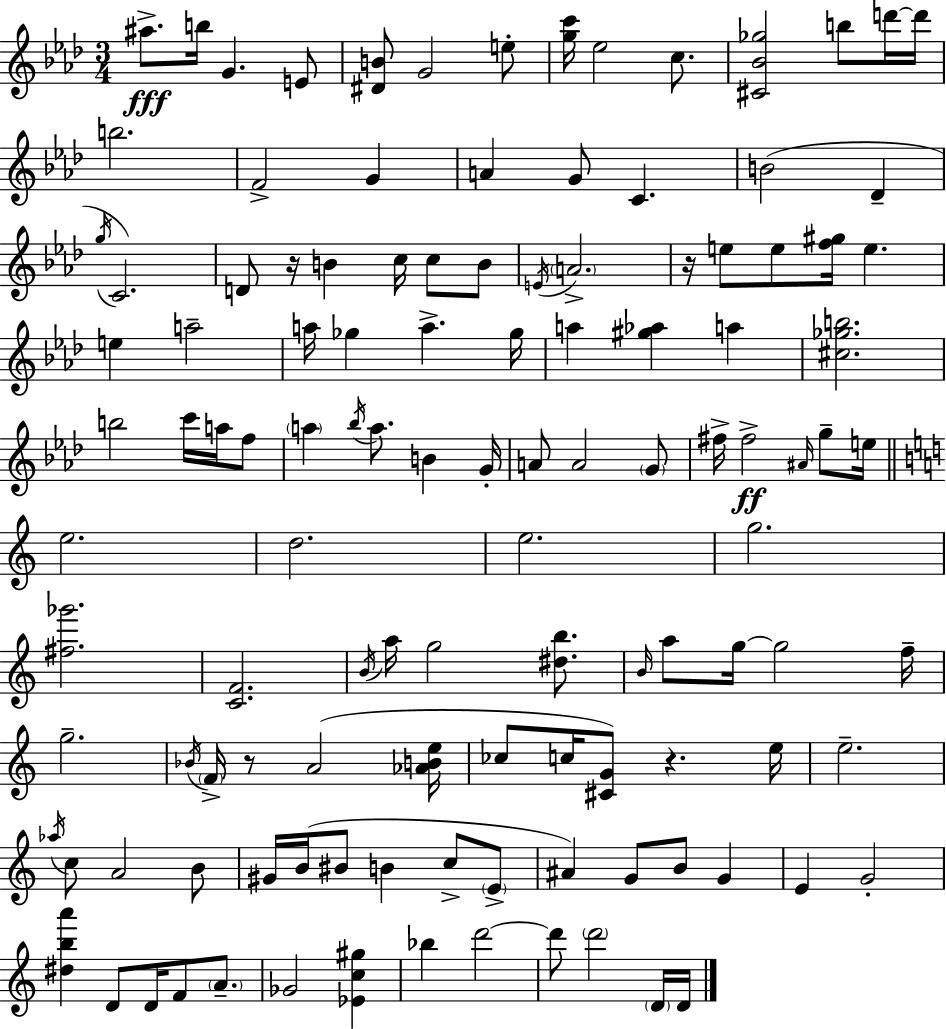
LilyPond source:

{
  \clef treble
  \numericTimeSignature
  \time 3/4
  \key f \minor
  ais''8.->\fff b''16 g'4. e'8 | <dis' b'>8 g'2 e''8-. | <g'' c'''>16 ees''2 c''8. | <cis' bes' ges''>2 b''8 d'''16~ d'''16 | \break b''2. | f'2-> g'4 | a'4 g'8 c'4. | b'2( des'4-- | \break \acciaccatura { g''16 } c'2.) | d'8 r16 b'4 c''16 c''8 b'8 | \acciaccatura { e'16 } \parenthesize a'2.-> | r16 e''8 e''8 <f'' gis''>16 e''4. | \break e''4 a''2-- | a''16 ges''4 a''4.-> ges''16 | a''4 <gis'' aes''>4 a''4 | <cis'' ges'' b''>2. | \break b''2 c'''16 a''16 f''8 | \parenthesize a''4 \acciaccatura { bes''16 } a''8. b'4 g'16-. | a'8 a'2 \parenthesize g'8 | fis''16-> fis''2->\ff \grace { ais'16 } g''8-- e''16 | \break \bar "||" \break \key c \major e''2. | d''2. | e''2. | g''2. | \break <fis'' ges'''>2. | <c' f'>2. | \acciaccatura { b'16 } a''16 g''2 <dis'' b''>8. | \grace { b'16 } a''8 g''16~ g''2 f''16-- | \break g''2.-- | \acciaccatura { bes'16 } \parenthesize f'16-> r8 a'2( <aes' b' e''>16 | ces''8 c''16 <cis' g'>8) r4. e''16 | e''2.-- | \break \acciaccatura { aes''16 } c''8 a'2 b'8 | gis'16 b'16( bis'8 b'4 c''8-> \parenthesize e'8-> | ais'4) g'8 b'8 g'4 | e'4 g'2-. | \break <dis'' b'' a'''>4 d'8 d'16 f'8 \parenthesize a'8.-- | ges'2 <ees' c'' gis''>4 | bes''4 d'''2~ | d'''8 \parenthesize d'''2 \parenthesize d'16 d'16 | \break \bar "|."
}